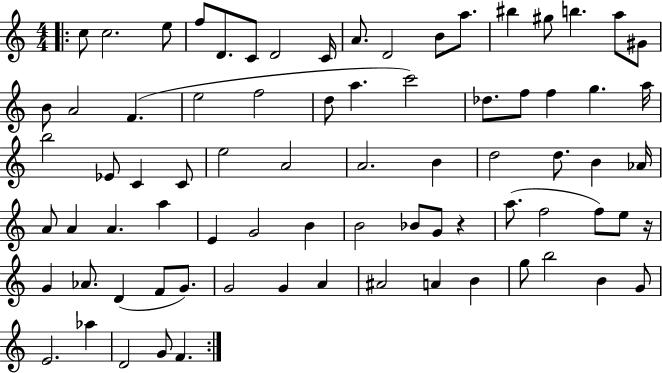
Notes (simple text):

C5/e C5/h. E5/e F5/e D4/e. C4/e D4/h C4/s A4/e. D4/h B4/e A5/e. B#5/q G#5/e B5/q. A5/e G#4/e B4/e A4/h F4/q. E5/h F5/h D5/e A5/q. C6/h Db5/e. F5/e F5/q G5/q. A5/s B5/h Eb4/e C4/q C4/e E5/h A4/h A4/h. B4/q D5/h D5/e. B4/q Ab4/s A4/e A4/q A4/q. A5/q E4/q G4/h B4/q B4/h Bb4/e G4/e R/q A5/e. F5/h F5/e E5/e R/s G4/q Ab4/e. D4/q F4/e G4/e. G4/h G4/q A4/q A#4/h A4/q B4/q G5/e B5/h B4/q G4/e E4/h. Ab5/q D4/h G4/e F4/q.